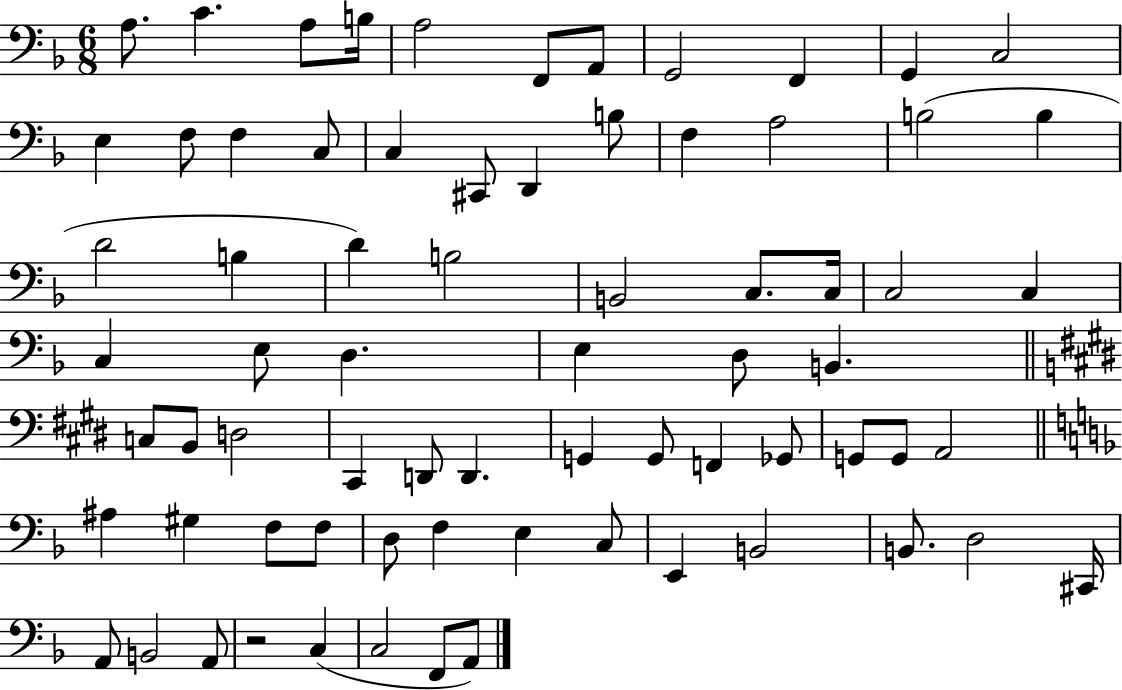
X:1
T:
M:6/8
L:1/8
K:F clef=bass
A,3/2 C3 A, =B,/2 | A,4 F,, A,, | G,,4 F,,2 | G,,2 C,4 |
E,2 F, F,2 C, | C,2 ^C,, D,,2 =B, | F,2 A,4 | (=B,4 =B,2 |
D4 =B,2 | D2) =B,4 | =B,,4 C,3/2 C,/2 | C,4 C,2 |
C,2 E, D,3 | E,2 D, =B,,3 ||
K:E clef=bass
=C, B,, =D,4 | C,,2 =D,, =D,,3 | =G,,2 =G,, =F,,2 _G,, | =G,, =G,, A,,4 ||
K:F clef=bass
^A,2 ^G,2 F, F, | D, F,2 E,2 C, | E,,2 =B,,4 | =B,,3/2 D,4 ^C,,/2 |
A,, =B,,4 A,, | z4 (C,2 | C,4 F,, A,,) |]